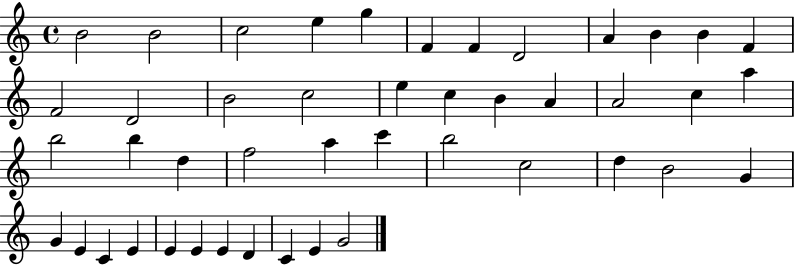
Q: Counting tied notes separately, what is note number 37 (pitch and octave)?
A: C4